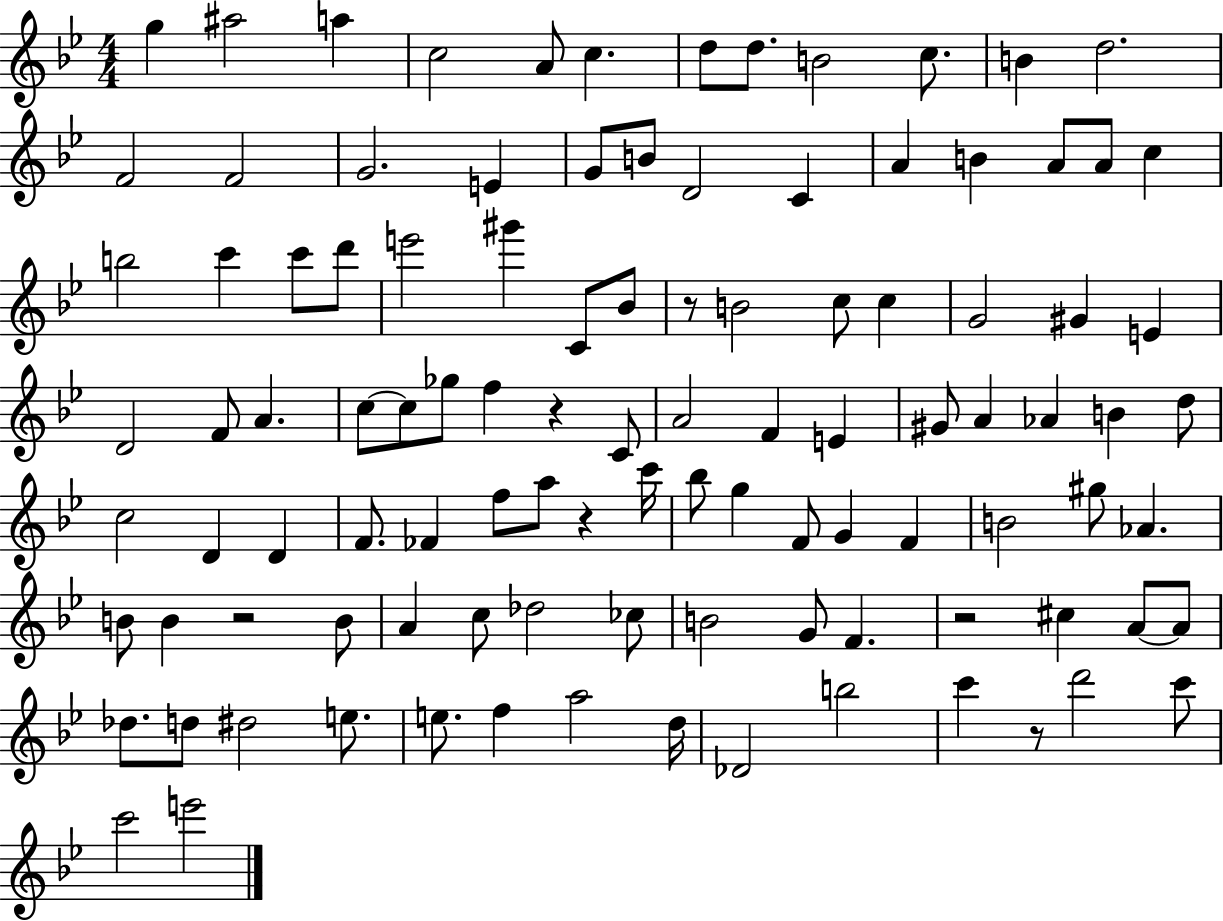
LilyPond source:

{
  \clef treble
  \numericTimeSignature
  \time 4/4
  \key bes \major
  g''4 ais''2 a''4 | c''2 a'8 c''4. | d''8 d''8. b'2 c''8. | b'4 d''2. | \break f'2 f'2 | g'2. e'4 | g'8 b'8 d'2 c'4 | a'4 b'4 a'8 a'8 c''4 | \break b''2 c'''4 c'''8 d'''8 | e'''2 gis'''4 c'8 bes'8 | r8 b'2 c''8 c''4 | g'2 gis'4 e'4 | \break d'2 f'8 a'4. | c''8~ c''8 ges''8 f''4 r4 c'8 | a'2 f'4 e'4 | gis'8 a'4 aes'4 b'4 d''8 | \break c''2 d'4 d'4 | f'8. fes'4 f''8 a''8 r4 c'''16 | bes''8 g''4 f'8 g'4 f'4 | b'2 gis''8 aes'4. | \break b'8 b'4 r2 b'8 | a'4 c''8 des''2 ces''8 | b'2 g'8 f'4. | r2 cis''4 a'8~ a'8 | \break des''8. d''8 dis''2 e''8. | e''8. f''4 a''2 d''16 | des'2 b''2 | c'''4 r8 d'''2 c'''8 | \break c'''2 e'''2 | \bar "|."
}